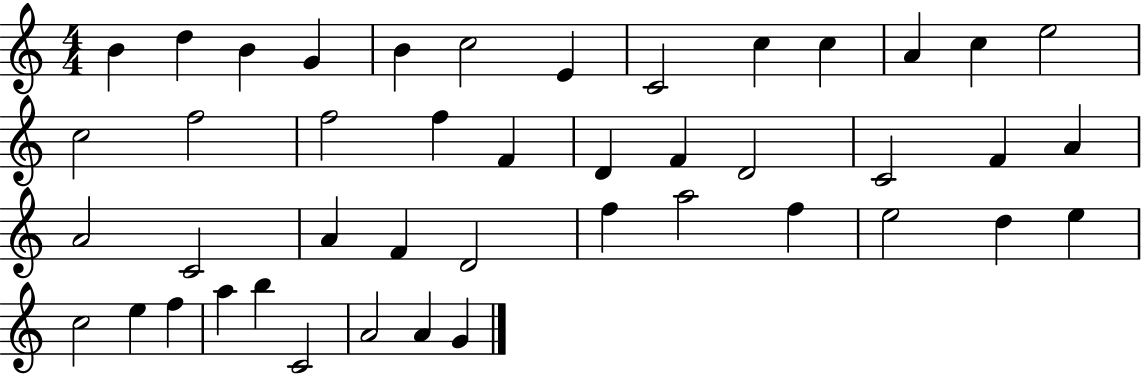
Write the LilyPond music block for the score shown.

{
  \clef treble
  \numericTimeSignature
  \time 4/4
  \key c \major
  b'4 d''4 b'4 g'4 | b'4 c''2 e'4 | c'2 c''4 c''4 | a'4 c''4 e''2 | \break c''2 f''2 | f''2 f''4 f'4 | d'4 f'4 d'2 | c'2 f'4 a'4 | \break a'2 c'2 | a'4 f'4 d'2 | f''4 a''2 f''4 | e''2 d''4 e''4 | \break c''2 e''4 f''4 | a''4 b''4 c'2 | a'2 a'4 g'4 | \bar "|."
}